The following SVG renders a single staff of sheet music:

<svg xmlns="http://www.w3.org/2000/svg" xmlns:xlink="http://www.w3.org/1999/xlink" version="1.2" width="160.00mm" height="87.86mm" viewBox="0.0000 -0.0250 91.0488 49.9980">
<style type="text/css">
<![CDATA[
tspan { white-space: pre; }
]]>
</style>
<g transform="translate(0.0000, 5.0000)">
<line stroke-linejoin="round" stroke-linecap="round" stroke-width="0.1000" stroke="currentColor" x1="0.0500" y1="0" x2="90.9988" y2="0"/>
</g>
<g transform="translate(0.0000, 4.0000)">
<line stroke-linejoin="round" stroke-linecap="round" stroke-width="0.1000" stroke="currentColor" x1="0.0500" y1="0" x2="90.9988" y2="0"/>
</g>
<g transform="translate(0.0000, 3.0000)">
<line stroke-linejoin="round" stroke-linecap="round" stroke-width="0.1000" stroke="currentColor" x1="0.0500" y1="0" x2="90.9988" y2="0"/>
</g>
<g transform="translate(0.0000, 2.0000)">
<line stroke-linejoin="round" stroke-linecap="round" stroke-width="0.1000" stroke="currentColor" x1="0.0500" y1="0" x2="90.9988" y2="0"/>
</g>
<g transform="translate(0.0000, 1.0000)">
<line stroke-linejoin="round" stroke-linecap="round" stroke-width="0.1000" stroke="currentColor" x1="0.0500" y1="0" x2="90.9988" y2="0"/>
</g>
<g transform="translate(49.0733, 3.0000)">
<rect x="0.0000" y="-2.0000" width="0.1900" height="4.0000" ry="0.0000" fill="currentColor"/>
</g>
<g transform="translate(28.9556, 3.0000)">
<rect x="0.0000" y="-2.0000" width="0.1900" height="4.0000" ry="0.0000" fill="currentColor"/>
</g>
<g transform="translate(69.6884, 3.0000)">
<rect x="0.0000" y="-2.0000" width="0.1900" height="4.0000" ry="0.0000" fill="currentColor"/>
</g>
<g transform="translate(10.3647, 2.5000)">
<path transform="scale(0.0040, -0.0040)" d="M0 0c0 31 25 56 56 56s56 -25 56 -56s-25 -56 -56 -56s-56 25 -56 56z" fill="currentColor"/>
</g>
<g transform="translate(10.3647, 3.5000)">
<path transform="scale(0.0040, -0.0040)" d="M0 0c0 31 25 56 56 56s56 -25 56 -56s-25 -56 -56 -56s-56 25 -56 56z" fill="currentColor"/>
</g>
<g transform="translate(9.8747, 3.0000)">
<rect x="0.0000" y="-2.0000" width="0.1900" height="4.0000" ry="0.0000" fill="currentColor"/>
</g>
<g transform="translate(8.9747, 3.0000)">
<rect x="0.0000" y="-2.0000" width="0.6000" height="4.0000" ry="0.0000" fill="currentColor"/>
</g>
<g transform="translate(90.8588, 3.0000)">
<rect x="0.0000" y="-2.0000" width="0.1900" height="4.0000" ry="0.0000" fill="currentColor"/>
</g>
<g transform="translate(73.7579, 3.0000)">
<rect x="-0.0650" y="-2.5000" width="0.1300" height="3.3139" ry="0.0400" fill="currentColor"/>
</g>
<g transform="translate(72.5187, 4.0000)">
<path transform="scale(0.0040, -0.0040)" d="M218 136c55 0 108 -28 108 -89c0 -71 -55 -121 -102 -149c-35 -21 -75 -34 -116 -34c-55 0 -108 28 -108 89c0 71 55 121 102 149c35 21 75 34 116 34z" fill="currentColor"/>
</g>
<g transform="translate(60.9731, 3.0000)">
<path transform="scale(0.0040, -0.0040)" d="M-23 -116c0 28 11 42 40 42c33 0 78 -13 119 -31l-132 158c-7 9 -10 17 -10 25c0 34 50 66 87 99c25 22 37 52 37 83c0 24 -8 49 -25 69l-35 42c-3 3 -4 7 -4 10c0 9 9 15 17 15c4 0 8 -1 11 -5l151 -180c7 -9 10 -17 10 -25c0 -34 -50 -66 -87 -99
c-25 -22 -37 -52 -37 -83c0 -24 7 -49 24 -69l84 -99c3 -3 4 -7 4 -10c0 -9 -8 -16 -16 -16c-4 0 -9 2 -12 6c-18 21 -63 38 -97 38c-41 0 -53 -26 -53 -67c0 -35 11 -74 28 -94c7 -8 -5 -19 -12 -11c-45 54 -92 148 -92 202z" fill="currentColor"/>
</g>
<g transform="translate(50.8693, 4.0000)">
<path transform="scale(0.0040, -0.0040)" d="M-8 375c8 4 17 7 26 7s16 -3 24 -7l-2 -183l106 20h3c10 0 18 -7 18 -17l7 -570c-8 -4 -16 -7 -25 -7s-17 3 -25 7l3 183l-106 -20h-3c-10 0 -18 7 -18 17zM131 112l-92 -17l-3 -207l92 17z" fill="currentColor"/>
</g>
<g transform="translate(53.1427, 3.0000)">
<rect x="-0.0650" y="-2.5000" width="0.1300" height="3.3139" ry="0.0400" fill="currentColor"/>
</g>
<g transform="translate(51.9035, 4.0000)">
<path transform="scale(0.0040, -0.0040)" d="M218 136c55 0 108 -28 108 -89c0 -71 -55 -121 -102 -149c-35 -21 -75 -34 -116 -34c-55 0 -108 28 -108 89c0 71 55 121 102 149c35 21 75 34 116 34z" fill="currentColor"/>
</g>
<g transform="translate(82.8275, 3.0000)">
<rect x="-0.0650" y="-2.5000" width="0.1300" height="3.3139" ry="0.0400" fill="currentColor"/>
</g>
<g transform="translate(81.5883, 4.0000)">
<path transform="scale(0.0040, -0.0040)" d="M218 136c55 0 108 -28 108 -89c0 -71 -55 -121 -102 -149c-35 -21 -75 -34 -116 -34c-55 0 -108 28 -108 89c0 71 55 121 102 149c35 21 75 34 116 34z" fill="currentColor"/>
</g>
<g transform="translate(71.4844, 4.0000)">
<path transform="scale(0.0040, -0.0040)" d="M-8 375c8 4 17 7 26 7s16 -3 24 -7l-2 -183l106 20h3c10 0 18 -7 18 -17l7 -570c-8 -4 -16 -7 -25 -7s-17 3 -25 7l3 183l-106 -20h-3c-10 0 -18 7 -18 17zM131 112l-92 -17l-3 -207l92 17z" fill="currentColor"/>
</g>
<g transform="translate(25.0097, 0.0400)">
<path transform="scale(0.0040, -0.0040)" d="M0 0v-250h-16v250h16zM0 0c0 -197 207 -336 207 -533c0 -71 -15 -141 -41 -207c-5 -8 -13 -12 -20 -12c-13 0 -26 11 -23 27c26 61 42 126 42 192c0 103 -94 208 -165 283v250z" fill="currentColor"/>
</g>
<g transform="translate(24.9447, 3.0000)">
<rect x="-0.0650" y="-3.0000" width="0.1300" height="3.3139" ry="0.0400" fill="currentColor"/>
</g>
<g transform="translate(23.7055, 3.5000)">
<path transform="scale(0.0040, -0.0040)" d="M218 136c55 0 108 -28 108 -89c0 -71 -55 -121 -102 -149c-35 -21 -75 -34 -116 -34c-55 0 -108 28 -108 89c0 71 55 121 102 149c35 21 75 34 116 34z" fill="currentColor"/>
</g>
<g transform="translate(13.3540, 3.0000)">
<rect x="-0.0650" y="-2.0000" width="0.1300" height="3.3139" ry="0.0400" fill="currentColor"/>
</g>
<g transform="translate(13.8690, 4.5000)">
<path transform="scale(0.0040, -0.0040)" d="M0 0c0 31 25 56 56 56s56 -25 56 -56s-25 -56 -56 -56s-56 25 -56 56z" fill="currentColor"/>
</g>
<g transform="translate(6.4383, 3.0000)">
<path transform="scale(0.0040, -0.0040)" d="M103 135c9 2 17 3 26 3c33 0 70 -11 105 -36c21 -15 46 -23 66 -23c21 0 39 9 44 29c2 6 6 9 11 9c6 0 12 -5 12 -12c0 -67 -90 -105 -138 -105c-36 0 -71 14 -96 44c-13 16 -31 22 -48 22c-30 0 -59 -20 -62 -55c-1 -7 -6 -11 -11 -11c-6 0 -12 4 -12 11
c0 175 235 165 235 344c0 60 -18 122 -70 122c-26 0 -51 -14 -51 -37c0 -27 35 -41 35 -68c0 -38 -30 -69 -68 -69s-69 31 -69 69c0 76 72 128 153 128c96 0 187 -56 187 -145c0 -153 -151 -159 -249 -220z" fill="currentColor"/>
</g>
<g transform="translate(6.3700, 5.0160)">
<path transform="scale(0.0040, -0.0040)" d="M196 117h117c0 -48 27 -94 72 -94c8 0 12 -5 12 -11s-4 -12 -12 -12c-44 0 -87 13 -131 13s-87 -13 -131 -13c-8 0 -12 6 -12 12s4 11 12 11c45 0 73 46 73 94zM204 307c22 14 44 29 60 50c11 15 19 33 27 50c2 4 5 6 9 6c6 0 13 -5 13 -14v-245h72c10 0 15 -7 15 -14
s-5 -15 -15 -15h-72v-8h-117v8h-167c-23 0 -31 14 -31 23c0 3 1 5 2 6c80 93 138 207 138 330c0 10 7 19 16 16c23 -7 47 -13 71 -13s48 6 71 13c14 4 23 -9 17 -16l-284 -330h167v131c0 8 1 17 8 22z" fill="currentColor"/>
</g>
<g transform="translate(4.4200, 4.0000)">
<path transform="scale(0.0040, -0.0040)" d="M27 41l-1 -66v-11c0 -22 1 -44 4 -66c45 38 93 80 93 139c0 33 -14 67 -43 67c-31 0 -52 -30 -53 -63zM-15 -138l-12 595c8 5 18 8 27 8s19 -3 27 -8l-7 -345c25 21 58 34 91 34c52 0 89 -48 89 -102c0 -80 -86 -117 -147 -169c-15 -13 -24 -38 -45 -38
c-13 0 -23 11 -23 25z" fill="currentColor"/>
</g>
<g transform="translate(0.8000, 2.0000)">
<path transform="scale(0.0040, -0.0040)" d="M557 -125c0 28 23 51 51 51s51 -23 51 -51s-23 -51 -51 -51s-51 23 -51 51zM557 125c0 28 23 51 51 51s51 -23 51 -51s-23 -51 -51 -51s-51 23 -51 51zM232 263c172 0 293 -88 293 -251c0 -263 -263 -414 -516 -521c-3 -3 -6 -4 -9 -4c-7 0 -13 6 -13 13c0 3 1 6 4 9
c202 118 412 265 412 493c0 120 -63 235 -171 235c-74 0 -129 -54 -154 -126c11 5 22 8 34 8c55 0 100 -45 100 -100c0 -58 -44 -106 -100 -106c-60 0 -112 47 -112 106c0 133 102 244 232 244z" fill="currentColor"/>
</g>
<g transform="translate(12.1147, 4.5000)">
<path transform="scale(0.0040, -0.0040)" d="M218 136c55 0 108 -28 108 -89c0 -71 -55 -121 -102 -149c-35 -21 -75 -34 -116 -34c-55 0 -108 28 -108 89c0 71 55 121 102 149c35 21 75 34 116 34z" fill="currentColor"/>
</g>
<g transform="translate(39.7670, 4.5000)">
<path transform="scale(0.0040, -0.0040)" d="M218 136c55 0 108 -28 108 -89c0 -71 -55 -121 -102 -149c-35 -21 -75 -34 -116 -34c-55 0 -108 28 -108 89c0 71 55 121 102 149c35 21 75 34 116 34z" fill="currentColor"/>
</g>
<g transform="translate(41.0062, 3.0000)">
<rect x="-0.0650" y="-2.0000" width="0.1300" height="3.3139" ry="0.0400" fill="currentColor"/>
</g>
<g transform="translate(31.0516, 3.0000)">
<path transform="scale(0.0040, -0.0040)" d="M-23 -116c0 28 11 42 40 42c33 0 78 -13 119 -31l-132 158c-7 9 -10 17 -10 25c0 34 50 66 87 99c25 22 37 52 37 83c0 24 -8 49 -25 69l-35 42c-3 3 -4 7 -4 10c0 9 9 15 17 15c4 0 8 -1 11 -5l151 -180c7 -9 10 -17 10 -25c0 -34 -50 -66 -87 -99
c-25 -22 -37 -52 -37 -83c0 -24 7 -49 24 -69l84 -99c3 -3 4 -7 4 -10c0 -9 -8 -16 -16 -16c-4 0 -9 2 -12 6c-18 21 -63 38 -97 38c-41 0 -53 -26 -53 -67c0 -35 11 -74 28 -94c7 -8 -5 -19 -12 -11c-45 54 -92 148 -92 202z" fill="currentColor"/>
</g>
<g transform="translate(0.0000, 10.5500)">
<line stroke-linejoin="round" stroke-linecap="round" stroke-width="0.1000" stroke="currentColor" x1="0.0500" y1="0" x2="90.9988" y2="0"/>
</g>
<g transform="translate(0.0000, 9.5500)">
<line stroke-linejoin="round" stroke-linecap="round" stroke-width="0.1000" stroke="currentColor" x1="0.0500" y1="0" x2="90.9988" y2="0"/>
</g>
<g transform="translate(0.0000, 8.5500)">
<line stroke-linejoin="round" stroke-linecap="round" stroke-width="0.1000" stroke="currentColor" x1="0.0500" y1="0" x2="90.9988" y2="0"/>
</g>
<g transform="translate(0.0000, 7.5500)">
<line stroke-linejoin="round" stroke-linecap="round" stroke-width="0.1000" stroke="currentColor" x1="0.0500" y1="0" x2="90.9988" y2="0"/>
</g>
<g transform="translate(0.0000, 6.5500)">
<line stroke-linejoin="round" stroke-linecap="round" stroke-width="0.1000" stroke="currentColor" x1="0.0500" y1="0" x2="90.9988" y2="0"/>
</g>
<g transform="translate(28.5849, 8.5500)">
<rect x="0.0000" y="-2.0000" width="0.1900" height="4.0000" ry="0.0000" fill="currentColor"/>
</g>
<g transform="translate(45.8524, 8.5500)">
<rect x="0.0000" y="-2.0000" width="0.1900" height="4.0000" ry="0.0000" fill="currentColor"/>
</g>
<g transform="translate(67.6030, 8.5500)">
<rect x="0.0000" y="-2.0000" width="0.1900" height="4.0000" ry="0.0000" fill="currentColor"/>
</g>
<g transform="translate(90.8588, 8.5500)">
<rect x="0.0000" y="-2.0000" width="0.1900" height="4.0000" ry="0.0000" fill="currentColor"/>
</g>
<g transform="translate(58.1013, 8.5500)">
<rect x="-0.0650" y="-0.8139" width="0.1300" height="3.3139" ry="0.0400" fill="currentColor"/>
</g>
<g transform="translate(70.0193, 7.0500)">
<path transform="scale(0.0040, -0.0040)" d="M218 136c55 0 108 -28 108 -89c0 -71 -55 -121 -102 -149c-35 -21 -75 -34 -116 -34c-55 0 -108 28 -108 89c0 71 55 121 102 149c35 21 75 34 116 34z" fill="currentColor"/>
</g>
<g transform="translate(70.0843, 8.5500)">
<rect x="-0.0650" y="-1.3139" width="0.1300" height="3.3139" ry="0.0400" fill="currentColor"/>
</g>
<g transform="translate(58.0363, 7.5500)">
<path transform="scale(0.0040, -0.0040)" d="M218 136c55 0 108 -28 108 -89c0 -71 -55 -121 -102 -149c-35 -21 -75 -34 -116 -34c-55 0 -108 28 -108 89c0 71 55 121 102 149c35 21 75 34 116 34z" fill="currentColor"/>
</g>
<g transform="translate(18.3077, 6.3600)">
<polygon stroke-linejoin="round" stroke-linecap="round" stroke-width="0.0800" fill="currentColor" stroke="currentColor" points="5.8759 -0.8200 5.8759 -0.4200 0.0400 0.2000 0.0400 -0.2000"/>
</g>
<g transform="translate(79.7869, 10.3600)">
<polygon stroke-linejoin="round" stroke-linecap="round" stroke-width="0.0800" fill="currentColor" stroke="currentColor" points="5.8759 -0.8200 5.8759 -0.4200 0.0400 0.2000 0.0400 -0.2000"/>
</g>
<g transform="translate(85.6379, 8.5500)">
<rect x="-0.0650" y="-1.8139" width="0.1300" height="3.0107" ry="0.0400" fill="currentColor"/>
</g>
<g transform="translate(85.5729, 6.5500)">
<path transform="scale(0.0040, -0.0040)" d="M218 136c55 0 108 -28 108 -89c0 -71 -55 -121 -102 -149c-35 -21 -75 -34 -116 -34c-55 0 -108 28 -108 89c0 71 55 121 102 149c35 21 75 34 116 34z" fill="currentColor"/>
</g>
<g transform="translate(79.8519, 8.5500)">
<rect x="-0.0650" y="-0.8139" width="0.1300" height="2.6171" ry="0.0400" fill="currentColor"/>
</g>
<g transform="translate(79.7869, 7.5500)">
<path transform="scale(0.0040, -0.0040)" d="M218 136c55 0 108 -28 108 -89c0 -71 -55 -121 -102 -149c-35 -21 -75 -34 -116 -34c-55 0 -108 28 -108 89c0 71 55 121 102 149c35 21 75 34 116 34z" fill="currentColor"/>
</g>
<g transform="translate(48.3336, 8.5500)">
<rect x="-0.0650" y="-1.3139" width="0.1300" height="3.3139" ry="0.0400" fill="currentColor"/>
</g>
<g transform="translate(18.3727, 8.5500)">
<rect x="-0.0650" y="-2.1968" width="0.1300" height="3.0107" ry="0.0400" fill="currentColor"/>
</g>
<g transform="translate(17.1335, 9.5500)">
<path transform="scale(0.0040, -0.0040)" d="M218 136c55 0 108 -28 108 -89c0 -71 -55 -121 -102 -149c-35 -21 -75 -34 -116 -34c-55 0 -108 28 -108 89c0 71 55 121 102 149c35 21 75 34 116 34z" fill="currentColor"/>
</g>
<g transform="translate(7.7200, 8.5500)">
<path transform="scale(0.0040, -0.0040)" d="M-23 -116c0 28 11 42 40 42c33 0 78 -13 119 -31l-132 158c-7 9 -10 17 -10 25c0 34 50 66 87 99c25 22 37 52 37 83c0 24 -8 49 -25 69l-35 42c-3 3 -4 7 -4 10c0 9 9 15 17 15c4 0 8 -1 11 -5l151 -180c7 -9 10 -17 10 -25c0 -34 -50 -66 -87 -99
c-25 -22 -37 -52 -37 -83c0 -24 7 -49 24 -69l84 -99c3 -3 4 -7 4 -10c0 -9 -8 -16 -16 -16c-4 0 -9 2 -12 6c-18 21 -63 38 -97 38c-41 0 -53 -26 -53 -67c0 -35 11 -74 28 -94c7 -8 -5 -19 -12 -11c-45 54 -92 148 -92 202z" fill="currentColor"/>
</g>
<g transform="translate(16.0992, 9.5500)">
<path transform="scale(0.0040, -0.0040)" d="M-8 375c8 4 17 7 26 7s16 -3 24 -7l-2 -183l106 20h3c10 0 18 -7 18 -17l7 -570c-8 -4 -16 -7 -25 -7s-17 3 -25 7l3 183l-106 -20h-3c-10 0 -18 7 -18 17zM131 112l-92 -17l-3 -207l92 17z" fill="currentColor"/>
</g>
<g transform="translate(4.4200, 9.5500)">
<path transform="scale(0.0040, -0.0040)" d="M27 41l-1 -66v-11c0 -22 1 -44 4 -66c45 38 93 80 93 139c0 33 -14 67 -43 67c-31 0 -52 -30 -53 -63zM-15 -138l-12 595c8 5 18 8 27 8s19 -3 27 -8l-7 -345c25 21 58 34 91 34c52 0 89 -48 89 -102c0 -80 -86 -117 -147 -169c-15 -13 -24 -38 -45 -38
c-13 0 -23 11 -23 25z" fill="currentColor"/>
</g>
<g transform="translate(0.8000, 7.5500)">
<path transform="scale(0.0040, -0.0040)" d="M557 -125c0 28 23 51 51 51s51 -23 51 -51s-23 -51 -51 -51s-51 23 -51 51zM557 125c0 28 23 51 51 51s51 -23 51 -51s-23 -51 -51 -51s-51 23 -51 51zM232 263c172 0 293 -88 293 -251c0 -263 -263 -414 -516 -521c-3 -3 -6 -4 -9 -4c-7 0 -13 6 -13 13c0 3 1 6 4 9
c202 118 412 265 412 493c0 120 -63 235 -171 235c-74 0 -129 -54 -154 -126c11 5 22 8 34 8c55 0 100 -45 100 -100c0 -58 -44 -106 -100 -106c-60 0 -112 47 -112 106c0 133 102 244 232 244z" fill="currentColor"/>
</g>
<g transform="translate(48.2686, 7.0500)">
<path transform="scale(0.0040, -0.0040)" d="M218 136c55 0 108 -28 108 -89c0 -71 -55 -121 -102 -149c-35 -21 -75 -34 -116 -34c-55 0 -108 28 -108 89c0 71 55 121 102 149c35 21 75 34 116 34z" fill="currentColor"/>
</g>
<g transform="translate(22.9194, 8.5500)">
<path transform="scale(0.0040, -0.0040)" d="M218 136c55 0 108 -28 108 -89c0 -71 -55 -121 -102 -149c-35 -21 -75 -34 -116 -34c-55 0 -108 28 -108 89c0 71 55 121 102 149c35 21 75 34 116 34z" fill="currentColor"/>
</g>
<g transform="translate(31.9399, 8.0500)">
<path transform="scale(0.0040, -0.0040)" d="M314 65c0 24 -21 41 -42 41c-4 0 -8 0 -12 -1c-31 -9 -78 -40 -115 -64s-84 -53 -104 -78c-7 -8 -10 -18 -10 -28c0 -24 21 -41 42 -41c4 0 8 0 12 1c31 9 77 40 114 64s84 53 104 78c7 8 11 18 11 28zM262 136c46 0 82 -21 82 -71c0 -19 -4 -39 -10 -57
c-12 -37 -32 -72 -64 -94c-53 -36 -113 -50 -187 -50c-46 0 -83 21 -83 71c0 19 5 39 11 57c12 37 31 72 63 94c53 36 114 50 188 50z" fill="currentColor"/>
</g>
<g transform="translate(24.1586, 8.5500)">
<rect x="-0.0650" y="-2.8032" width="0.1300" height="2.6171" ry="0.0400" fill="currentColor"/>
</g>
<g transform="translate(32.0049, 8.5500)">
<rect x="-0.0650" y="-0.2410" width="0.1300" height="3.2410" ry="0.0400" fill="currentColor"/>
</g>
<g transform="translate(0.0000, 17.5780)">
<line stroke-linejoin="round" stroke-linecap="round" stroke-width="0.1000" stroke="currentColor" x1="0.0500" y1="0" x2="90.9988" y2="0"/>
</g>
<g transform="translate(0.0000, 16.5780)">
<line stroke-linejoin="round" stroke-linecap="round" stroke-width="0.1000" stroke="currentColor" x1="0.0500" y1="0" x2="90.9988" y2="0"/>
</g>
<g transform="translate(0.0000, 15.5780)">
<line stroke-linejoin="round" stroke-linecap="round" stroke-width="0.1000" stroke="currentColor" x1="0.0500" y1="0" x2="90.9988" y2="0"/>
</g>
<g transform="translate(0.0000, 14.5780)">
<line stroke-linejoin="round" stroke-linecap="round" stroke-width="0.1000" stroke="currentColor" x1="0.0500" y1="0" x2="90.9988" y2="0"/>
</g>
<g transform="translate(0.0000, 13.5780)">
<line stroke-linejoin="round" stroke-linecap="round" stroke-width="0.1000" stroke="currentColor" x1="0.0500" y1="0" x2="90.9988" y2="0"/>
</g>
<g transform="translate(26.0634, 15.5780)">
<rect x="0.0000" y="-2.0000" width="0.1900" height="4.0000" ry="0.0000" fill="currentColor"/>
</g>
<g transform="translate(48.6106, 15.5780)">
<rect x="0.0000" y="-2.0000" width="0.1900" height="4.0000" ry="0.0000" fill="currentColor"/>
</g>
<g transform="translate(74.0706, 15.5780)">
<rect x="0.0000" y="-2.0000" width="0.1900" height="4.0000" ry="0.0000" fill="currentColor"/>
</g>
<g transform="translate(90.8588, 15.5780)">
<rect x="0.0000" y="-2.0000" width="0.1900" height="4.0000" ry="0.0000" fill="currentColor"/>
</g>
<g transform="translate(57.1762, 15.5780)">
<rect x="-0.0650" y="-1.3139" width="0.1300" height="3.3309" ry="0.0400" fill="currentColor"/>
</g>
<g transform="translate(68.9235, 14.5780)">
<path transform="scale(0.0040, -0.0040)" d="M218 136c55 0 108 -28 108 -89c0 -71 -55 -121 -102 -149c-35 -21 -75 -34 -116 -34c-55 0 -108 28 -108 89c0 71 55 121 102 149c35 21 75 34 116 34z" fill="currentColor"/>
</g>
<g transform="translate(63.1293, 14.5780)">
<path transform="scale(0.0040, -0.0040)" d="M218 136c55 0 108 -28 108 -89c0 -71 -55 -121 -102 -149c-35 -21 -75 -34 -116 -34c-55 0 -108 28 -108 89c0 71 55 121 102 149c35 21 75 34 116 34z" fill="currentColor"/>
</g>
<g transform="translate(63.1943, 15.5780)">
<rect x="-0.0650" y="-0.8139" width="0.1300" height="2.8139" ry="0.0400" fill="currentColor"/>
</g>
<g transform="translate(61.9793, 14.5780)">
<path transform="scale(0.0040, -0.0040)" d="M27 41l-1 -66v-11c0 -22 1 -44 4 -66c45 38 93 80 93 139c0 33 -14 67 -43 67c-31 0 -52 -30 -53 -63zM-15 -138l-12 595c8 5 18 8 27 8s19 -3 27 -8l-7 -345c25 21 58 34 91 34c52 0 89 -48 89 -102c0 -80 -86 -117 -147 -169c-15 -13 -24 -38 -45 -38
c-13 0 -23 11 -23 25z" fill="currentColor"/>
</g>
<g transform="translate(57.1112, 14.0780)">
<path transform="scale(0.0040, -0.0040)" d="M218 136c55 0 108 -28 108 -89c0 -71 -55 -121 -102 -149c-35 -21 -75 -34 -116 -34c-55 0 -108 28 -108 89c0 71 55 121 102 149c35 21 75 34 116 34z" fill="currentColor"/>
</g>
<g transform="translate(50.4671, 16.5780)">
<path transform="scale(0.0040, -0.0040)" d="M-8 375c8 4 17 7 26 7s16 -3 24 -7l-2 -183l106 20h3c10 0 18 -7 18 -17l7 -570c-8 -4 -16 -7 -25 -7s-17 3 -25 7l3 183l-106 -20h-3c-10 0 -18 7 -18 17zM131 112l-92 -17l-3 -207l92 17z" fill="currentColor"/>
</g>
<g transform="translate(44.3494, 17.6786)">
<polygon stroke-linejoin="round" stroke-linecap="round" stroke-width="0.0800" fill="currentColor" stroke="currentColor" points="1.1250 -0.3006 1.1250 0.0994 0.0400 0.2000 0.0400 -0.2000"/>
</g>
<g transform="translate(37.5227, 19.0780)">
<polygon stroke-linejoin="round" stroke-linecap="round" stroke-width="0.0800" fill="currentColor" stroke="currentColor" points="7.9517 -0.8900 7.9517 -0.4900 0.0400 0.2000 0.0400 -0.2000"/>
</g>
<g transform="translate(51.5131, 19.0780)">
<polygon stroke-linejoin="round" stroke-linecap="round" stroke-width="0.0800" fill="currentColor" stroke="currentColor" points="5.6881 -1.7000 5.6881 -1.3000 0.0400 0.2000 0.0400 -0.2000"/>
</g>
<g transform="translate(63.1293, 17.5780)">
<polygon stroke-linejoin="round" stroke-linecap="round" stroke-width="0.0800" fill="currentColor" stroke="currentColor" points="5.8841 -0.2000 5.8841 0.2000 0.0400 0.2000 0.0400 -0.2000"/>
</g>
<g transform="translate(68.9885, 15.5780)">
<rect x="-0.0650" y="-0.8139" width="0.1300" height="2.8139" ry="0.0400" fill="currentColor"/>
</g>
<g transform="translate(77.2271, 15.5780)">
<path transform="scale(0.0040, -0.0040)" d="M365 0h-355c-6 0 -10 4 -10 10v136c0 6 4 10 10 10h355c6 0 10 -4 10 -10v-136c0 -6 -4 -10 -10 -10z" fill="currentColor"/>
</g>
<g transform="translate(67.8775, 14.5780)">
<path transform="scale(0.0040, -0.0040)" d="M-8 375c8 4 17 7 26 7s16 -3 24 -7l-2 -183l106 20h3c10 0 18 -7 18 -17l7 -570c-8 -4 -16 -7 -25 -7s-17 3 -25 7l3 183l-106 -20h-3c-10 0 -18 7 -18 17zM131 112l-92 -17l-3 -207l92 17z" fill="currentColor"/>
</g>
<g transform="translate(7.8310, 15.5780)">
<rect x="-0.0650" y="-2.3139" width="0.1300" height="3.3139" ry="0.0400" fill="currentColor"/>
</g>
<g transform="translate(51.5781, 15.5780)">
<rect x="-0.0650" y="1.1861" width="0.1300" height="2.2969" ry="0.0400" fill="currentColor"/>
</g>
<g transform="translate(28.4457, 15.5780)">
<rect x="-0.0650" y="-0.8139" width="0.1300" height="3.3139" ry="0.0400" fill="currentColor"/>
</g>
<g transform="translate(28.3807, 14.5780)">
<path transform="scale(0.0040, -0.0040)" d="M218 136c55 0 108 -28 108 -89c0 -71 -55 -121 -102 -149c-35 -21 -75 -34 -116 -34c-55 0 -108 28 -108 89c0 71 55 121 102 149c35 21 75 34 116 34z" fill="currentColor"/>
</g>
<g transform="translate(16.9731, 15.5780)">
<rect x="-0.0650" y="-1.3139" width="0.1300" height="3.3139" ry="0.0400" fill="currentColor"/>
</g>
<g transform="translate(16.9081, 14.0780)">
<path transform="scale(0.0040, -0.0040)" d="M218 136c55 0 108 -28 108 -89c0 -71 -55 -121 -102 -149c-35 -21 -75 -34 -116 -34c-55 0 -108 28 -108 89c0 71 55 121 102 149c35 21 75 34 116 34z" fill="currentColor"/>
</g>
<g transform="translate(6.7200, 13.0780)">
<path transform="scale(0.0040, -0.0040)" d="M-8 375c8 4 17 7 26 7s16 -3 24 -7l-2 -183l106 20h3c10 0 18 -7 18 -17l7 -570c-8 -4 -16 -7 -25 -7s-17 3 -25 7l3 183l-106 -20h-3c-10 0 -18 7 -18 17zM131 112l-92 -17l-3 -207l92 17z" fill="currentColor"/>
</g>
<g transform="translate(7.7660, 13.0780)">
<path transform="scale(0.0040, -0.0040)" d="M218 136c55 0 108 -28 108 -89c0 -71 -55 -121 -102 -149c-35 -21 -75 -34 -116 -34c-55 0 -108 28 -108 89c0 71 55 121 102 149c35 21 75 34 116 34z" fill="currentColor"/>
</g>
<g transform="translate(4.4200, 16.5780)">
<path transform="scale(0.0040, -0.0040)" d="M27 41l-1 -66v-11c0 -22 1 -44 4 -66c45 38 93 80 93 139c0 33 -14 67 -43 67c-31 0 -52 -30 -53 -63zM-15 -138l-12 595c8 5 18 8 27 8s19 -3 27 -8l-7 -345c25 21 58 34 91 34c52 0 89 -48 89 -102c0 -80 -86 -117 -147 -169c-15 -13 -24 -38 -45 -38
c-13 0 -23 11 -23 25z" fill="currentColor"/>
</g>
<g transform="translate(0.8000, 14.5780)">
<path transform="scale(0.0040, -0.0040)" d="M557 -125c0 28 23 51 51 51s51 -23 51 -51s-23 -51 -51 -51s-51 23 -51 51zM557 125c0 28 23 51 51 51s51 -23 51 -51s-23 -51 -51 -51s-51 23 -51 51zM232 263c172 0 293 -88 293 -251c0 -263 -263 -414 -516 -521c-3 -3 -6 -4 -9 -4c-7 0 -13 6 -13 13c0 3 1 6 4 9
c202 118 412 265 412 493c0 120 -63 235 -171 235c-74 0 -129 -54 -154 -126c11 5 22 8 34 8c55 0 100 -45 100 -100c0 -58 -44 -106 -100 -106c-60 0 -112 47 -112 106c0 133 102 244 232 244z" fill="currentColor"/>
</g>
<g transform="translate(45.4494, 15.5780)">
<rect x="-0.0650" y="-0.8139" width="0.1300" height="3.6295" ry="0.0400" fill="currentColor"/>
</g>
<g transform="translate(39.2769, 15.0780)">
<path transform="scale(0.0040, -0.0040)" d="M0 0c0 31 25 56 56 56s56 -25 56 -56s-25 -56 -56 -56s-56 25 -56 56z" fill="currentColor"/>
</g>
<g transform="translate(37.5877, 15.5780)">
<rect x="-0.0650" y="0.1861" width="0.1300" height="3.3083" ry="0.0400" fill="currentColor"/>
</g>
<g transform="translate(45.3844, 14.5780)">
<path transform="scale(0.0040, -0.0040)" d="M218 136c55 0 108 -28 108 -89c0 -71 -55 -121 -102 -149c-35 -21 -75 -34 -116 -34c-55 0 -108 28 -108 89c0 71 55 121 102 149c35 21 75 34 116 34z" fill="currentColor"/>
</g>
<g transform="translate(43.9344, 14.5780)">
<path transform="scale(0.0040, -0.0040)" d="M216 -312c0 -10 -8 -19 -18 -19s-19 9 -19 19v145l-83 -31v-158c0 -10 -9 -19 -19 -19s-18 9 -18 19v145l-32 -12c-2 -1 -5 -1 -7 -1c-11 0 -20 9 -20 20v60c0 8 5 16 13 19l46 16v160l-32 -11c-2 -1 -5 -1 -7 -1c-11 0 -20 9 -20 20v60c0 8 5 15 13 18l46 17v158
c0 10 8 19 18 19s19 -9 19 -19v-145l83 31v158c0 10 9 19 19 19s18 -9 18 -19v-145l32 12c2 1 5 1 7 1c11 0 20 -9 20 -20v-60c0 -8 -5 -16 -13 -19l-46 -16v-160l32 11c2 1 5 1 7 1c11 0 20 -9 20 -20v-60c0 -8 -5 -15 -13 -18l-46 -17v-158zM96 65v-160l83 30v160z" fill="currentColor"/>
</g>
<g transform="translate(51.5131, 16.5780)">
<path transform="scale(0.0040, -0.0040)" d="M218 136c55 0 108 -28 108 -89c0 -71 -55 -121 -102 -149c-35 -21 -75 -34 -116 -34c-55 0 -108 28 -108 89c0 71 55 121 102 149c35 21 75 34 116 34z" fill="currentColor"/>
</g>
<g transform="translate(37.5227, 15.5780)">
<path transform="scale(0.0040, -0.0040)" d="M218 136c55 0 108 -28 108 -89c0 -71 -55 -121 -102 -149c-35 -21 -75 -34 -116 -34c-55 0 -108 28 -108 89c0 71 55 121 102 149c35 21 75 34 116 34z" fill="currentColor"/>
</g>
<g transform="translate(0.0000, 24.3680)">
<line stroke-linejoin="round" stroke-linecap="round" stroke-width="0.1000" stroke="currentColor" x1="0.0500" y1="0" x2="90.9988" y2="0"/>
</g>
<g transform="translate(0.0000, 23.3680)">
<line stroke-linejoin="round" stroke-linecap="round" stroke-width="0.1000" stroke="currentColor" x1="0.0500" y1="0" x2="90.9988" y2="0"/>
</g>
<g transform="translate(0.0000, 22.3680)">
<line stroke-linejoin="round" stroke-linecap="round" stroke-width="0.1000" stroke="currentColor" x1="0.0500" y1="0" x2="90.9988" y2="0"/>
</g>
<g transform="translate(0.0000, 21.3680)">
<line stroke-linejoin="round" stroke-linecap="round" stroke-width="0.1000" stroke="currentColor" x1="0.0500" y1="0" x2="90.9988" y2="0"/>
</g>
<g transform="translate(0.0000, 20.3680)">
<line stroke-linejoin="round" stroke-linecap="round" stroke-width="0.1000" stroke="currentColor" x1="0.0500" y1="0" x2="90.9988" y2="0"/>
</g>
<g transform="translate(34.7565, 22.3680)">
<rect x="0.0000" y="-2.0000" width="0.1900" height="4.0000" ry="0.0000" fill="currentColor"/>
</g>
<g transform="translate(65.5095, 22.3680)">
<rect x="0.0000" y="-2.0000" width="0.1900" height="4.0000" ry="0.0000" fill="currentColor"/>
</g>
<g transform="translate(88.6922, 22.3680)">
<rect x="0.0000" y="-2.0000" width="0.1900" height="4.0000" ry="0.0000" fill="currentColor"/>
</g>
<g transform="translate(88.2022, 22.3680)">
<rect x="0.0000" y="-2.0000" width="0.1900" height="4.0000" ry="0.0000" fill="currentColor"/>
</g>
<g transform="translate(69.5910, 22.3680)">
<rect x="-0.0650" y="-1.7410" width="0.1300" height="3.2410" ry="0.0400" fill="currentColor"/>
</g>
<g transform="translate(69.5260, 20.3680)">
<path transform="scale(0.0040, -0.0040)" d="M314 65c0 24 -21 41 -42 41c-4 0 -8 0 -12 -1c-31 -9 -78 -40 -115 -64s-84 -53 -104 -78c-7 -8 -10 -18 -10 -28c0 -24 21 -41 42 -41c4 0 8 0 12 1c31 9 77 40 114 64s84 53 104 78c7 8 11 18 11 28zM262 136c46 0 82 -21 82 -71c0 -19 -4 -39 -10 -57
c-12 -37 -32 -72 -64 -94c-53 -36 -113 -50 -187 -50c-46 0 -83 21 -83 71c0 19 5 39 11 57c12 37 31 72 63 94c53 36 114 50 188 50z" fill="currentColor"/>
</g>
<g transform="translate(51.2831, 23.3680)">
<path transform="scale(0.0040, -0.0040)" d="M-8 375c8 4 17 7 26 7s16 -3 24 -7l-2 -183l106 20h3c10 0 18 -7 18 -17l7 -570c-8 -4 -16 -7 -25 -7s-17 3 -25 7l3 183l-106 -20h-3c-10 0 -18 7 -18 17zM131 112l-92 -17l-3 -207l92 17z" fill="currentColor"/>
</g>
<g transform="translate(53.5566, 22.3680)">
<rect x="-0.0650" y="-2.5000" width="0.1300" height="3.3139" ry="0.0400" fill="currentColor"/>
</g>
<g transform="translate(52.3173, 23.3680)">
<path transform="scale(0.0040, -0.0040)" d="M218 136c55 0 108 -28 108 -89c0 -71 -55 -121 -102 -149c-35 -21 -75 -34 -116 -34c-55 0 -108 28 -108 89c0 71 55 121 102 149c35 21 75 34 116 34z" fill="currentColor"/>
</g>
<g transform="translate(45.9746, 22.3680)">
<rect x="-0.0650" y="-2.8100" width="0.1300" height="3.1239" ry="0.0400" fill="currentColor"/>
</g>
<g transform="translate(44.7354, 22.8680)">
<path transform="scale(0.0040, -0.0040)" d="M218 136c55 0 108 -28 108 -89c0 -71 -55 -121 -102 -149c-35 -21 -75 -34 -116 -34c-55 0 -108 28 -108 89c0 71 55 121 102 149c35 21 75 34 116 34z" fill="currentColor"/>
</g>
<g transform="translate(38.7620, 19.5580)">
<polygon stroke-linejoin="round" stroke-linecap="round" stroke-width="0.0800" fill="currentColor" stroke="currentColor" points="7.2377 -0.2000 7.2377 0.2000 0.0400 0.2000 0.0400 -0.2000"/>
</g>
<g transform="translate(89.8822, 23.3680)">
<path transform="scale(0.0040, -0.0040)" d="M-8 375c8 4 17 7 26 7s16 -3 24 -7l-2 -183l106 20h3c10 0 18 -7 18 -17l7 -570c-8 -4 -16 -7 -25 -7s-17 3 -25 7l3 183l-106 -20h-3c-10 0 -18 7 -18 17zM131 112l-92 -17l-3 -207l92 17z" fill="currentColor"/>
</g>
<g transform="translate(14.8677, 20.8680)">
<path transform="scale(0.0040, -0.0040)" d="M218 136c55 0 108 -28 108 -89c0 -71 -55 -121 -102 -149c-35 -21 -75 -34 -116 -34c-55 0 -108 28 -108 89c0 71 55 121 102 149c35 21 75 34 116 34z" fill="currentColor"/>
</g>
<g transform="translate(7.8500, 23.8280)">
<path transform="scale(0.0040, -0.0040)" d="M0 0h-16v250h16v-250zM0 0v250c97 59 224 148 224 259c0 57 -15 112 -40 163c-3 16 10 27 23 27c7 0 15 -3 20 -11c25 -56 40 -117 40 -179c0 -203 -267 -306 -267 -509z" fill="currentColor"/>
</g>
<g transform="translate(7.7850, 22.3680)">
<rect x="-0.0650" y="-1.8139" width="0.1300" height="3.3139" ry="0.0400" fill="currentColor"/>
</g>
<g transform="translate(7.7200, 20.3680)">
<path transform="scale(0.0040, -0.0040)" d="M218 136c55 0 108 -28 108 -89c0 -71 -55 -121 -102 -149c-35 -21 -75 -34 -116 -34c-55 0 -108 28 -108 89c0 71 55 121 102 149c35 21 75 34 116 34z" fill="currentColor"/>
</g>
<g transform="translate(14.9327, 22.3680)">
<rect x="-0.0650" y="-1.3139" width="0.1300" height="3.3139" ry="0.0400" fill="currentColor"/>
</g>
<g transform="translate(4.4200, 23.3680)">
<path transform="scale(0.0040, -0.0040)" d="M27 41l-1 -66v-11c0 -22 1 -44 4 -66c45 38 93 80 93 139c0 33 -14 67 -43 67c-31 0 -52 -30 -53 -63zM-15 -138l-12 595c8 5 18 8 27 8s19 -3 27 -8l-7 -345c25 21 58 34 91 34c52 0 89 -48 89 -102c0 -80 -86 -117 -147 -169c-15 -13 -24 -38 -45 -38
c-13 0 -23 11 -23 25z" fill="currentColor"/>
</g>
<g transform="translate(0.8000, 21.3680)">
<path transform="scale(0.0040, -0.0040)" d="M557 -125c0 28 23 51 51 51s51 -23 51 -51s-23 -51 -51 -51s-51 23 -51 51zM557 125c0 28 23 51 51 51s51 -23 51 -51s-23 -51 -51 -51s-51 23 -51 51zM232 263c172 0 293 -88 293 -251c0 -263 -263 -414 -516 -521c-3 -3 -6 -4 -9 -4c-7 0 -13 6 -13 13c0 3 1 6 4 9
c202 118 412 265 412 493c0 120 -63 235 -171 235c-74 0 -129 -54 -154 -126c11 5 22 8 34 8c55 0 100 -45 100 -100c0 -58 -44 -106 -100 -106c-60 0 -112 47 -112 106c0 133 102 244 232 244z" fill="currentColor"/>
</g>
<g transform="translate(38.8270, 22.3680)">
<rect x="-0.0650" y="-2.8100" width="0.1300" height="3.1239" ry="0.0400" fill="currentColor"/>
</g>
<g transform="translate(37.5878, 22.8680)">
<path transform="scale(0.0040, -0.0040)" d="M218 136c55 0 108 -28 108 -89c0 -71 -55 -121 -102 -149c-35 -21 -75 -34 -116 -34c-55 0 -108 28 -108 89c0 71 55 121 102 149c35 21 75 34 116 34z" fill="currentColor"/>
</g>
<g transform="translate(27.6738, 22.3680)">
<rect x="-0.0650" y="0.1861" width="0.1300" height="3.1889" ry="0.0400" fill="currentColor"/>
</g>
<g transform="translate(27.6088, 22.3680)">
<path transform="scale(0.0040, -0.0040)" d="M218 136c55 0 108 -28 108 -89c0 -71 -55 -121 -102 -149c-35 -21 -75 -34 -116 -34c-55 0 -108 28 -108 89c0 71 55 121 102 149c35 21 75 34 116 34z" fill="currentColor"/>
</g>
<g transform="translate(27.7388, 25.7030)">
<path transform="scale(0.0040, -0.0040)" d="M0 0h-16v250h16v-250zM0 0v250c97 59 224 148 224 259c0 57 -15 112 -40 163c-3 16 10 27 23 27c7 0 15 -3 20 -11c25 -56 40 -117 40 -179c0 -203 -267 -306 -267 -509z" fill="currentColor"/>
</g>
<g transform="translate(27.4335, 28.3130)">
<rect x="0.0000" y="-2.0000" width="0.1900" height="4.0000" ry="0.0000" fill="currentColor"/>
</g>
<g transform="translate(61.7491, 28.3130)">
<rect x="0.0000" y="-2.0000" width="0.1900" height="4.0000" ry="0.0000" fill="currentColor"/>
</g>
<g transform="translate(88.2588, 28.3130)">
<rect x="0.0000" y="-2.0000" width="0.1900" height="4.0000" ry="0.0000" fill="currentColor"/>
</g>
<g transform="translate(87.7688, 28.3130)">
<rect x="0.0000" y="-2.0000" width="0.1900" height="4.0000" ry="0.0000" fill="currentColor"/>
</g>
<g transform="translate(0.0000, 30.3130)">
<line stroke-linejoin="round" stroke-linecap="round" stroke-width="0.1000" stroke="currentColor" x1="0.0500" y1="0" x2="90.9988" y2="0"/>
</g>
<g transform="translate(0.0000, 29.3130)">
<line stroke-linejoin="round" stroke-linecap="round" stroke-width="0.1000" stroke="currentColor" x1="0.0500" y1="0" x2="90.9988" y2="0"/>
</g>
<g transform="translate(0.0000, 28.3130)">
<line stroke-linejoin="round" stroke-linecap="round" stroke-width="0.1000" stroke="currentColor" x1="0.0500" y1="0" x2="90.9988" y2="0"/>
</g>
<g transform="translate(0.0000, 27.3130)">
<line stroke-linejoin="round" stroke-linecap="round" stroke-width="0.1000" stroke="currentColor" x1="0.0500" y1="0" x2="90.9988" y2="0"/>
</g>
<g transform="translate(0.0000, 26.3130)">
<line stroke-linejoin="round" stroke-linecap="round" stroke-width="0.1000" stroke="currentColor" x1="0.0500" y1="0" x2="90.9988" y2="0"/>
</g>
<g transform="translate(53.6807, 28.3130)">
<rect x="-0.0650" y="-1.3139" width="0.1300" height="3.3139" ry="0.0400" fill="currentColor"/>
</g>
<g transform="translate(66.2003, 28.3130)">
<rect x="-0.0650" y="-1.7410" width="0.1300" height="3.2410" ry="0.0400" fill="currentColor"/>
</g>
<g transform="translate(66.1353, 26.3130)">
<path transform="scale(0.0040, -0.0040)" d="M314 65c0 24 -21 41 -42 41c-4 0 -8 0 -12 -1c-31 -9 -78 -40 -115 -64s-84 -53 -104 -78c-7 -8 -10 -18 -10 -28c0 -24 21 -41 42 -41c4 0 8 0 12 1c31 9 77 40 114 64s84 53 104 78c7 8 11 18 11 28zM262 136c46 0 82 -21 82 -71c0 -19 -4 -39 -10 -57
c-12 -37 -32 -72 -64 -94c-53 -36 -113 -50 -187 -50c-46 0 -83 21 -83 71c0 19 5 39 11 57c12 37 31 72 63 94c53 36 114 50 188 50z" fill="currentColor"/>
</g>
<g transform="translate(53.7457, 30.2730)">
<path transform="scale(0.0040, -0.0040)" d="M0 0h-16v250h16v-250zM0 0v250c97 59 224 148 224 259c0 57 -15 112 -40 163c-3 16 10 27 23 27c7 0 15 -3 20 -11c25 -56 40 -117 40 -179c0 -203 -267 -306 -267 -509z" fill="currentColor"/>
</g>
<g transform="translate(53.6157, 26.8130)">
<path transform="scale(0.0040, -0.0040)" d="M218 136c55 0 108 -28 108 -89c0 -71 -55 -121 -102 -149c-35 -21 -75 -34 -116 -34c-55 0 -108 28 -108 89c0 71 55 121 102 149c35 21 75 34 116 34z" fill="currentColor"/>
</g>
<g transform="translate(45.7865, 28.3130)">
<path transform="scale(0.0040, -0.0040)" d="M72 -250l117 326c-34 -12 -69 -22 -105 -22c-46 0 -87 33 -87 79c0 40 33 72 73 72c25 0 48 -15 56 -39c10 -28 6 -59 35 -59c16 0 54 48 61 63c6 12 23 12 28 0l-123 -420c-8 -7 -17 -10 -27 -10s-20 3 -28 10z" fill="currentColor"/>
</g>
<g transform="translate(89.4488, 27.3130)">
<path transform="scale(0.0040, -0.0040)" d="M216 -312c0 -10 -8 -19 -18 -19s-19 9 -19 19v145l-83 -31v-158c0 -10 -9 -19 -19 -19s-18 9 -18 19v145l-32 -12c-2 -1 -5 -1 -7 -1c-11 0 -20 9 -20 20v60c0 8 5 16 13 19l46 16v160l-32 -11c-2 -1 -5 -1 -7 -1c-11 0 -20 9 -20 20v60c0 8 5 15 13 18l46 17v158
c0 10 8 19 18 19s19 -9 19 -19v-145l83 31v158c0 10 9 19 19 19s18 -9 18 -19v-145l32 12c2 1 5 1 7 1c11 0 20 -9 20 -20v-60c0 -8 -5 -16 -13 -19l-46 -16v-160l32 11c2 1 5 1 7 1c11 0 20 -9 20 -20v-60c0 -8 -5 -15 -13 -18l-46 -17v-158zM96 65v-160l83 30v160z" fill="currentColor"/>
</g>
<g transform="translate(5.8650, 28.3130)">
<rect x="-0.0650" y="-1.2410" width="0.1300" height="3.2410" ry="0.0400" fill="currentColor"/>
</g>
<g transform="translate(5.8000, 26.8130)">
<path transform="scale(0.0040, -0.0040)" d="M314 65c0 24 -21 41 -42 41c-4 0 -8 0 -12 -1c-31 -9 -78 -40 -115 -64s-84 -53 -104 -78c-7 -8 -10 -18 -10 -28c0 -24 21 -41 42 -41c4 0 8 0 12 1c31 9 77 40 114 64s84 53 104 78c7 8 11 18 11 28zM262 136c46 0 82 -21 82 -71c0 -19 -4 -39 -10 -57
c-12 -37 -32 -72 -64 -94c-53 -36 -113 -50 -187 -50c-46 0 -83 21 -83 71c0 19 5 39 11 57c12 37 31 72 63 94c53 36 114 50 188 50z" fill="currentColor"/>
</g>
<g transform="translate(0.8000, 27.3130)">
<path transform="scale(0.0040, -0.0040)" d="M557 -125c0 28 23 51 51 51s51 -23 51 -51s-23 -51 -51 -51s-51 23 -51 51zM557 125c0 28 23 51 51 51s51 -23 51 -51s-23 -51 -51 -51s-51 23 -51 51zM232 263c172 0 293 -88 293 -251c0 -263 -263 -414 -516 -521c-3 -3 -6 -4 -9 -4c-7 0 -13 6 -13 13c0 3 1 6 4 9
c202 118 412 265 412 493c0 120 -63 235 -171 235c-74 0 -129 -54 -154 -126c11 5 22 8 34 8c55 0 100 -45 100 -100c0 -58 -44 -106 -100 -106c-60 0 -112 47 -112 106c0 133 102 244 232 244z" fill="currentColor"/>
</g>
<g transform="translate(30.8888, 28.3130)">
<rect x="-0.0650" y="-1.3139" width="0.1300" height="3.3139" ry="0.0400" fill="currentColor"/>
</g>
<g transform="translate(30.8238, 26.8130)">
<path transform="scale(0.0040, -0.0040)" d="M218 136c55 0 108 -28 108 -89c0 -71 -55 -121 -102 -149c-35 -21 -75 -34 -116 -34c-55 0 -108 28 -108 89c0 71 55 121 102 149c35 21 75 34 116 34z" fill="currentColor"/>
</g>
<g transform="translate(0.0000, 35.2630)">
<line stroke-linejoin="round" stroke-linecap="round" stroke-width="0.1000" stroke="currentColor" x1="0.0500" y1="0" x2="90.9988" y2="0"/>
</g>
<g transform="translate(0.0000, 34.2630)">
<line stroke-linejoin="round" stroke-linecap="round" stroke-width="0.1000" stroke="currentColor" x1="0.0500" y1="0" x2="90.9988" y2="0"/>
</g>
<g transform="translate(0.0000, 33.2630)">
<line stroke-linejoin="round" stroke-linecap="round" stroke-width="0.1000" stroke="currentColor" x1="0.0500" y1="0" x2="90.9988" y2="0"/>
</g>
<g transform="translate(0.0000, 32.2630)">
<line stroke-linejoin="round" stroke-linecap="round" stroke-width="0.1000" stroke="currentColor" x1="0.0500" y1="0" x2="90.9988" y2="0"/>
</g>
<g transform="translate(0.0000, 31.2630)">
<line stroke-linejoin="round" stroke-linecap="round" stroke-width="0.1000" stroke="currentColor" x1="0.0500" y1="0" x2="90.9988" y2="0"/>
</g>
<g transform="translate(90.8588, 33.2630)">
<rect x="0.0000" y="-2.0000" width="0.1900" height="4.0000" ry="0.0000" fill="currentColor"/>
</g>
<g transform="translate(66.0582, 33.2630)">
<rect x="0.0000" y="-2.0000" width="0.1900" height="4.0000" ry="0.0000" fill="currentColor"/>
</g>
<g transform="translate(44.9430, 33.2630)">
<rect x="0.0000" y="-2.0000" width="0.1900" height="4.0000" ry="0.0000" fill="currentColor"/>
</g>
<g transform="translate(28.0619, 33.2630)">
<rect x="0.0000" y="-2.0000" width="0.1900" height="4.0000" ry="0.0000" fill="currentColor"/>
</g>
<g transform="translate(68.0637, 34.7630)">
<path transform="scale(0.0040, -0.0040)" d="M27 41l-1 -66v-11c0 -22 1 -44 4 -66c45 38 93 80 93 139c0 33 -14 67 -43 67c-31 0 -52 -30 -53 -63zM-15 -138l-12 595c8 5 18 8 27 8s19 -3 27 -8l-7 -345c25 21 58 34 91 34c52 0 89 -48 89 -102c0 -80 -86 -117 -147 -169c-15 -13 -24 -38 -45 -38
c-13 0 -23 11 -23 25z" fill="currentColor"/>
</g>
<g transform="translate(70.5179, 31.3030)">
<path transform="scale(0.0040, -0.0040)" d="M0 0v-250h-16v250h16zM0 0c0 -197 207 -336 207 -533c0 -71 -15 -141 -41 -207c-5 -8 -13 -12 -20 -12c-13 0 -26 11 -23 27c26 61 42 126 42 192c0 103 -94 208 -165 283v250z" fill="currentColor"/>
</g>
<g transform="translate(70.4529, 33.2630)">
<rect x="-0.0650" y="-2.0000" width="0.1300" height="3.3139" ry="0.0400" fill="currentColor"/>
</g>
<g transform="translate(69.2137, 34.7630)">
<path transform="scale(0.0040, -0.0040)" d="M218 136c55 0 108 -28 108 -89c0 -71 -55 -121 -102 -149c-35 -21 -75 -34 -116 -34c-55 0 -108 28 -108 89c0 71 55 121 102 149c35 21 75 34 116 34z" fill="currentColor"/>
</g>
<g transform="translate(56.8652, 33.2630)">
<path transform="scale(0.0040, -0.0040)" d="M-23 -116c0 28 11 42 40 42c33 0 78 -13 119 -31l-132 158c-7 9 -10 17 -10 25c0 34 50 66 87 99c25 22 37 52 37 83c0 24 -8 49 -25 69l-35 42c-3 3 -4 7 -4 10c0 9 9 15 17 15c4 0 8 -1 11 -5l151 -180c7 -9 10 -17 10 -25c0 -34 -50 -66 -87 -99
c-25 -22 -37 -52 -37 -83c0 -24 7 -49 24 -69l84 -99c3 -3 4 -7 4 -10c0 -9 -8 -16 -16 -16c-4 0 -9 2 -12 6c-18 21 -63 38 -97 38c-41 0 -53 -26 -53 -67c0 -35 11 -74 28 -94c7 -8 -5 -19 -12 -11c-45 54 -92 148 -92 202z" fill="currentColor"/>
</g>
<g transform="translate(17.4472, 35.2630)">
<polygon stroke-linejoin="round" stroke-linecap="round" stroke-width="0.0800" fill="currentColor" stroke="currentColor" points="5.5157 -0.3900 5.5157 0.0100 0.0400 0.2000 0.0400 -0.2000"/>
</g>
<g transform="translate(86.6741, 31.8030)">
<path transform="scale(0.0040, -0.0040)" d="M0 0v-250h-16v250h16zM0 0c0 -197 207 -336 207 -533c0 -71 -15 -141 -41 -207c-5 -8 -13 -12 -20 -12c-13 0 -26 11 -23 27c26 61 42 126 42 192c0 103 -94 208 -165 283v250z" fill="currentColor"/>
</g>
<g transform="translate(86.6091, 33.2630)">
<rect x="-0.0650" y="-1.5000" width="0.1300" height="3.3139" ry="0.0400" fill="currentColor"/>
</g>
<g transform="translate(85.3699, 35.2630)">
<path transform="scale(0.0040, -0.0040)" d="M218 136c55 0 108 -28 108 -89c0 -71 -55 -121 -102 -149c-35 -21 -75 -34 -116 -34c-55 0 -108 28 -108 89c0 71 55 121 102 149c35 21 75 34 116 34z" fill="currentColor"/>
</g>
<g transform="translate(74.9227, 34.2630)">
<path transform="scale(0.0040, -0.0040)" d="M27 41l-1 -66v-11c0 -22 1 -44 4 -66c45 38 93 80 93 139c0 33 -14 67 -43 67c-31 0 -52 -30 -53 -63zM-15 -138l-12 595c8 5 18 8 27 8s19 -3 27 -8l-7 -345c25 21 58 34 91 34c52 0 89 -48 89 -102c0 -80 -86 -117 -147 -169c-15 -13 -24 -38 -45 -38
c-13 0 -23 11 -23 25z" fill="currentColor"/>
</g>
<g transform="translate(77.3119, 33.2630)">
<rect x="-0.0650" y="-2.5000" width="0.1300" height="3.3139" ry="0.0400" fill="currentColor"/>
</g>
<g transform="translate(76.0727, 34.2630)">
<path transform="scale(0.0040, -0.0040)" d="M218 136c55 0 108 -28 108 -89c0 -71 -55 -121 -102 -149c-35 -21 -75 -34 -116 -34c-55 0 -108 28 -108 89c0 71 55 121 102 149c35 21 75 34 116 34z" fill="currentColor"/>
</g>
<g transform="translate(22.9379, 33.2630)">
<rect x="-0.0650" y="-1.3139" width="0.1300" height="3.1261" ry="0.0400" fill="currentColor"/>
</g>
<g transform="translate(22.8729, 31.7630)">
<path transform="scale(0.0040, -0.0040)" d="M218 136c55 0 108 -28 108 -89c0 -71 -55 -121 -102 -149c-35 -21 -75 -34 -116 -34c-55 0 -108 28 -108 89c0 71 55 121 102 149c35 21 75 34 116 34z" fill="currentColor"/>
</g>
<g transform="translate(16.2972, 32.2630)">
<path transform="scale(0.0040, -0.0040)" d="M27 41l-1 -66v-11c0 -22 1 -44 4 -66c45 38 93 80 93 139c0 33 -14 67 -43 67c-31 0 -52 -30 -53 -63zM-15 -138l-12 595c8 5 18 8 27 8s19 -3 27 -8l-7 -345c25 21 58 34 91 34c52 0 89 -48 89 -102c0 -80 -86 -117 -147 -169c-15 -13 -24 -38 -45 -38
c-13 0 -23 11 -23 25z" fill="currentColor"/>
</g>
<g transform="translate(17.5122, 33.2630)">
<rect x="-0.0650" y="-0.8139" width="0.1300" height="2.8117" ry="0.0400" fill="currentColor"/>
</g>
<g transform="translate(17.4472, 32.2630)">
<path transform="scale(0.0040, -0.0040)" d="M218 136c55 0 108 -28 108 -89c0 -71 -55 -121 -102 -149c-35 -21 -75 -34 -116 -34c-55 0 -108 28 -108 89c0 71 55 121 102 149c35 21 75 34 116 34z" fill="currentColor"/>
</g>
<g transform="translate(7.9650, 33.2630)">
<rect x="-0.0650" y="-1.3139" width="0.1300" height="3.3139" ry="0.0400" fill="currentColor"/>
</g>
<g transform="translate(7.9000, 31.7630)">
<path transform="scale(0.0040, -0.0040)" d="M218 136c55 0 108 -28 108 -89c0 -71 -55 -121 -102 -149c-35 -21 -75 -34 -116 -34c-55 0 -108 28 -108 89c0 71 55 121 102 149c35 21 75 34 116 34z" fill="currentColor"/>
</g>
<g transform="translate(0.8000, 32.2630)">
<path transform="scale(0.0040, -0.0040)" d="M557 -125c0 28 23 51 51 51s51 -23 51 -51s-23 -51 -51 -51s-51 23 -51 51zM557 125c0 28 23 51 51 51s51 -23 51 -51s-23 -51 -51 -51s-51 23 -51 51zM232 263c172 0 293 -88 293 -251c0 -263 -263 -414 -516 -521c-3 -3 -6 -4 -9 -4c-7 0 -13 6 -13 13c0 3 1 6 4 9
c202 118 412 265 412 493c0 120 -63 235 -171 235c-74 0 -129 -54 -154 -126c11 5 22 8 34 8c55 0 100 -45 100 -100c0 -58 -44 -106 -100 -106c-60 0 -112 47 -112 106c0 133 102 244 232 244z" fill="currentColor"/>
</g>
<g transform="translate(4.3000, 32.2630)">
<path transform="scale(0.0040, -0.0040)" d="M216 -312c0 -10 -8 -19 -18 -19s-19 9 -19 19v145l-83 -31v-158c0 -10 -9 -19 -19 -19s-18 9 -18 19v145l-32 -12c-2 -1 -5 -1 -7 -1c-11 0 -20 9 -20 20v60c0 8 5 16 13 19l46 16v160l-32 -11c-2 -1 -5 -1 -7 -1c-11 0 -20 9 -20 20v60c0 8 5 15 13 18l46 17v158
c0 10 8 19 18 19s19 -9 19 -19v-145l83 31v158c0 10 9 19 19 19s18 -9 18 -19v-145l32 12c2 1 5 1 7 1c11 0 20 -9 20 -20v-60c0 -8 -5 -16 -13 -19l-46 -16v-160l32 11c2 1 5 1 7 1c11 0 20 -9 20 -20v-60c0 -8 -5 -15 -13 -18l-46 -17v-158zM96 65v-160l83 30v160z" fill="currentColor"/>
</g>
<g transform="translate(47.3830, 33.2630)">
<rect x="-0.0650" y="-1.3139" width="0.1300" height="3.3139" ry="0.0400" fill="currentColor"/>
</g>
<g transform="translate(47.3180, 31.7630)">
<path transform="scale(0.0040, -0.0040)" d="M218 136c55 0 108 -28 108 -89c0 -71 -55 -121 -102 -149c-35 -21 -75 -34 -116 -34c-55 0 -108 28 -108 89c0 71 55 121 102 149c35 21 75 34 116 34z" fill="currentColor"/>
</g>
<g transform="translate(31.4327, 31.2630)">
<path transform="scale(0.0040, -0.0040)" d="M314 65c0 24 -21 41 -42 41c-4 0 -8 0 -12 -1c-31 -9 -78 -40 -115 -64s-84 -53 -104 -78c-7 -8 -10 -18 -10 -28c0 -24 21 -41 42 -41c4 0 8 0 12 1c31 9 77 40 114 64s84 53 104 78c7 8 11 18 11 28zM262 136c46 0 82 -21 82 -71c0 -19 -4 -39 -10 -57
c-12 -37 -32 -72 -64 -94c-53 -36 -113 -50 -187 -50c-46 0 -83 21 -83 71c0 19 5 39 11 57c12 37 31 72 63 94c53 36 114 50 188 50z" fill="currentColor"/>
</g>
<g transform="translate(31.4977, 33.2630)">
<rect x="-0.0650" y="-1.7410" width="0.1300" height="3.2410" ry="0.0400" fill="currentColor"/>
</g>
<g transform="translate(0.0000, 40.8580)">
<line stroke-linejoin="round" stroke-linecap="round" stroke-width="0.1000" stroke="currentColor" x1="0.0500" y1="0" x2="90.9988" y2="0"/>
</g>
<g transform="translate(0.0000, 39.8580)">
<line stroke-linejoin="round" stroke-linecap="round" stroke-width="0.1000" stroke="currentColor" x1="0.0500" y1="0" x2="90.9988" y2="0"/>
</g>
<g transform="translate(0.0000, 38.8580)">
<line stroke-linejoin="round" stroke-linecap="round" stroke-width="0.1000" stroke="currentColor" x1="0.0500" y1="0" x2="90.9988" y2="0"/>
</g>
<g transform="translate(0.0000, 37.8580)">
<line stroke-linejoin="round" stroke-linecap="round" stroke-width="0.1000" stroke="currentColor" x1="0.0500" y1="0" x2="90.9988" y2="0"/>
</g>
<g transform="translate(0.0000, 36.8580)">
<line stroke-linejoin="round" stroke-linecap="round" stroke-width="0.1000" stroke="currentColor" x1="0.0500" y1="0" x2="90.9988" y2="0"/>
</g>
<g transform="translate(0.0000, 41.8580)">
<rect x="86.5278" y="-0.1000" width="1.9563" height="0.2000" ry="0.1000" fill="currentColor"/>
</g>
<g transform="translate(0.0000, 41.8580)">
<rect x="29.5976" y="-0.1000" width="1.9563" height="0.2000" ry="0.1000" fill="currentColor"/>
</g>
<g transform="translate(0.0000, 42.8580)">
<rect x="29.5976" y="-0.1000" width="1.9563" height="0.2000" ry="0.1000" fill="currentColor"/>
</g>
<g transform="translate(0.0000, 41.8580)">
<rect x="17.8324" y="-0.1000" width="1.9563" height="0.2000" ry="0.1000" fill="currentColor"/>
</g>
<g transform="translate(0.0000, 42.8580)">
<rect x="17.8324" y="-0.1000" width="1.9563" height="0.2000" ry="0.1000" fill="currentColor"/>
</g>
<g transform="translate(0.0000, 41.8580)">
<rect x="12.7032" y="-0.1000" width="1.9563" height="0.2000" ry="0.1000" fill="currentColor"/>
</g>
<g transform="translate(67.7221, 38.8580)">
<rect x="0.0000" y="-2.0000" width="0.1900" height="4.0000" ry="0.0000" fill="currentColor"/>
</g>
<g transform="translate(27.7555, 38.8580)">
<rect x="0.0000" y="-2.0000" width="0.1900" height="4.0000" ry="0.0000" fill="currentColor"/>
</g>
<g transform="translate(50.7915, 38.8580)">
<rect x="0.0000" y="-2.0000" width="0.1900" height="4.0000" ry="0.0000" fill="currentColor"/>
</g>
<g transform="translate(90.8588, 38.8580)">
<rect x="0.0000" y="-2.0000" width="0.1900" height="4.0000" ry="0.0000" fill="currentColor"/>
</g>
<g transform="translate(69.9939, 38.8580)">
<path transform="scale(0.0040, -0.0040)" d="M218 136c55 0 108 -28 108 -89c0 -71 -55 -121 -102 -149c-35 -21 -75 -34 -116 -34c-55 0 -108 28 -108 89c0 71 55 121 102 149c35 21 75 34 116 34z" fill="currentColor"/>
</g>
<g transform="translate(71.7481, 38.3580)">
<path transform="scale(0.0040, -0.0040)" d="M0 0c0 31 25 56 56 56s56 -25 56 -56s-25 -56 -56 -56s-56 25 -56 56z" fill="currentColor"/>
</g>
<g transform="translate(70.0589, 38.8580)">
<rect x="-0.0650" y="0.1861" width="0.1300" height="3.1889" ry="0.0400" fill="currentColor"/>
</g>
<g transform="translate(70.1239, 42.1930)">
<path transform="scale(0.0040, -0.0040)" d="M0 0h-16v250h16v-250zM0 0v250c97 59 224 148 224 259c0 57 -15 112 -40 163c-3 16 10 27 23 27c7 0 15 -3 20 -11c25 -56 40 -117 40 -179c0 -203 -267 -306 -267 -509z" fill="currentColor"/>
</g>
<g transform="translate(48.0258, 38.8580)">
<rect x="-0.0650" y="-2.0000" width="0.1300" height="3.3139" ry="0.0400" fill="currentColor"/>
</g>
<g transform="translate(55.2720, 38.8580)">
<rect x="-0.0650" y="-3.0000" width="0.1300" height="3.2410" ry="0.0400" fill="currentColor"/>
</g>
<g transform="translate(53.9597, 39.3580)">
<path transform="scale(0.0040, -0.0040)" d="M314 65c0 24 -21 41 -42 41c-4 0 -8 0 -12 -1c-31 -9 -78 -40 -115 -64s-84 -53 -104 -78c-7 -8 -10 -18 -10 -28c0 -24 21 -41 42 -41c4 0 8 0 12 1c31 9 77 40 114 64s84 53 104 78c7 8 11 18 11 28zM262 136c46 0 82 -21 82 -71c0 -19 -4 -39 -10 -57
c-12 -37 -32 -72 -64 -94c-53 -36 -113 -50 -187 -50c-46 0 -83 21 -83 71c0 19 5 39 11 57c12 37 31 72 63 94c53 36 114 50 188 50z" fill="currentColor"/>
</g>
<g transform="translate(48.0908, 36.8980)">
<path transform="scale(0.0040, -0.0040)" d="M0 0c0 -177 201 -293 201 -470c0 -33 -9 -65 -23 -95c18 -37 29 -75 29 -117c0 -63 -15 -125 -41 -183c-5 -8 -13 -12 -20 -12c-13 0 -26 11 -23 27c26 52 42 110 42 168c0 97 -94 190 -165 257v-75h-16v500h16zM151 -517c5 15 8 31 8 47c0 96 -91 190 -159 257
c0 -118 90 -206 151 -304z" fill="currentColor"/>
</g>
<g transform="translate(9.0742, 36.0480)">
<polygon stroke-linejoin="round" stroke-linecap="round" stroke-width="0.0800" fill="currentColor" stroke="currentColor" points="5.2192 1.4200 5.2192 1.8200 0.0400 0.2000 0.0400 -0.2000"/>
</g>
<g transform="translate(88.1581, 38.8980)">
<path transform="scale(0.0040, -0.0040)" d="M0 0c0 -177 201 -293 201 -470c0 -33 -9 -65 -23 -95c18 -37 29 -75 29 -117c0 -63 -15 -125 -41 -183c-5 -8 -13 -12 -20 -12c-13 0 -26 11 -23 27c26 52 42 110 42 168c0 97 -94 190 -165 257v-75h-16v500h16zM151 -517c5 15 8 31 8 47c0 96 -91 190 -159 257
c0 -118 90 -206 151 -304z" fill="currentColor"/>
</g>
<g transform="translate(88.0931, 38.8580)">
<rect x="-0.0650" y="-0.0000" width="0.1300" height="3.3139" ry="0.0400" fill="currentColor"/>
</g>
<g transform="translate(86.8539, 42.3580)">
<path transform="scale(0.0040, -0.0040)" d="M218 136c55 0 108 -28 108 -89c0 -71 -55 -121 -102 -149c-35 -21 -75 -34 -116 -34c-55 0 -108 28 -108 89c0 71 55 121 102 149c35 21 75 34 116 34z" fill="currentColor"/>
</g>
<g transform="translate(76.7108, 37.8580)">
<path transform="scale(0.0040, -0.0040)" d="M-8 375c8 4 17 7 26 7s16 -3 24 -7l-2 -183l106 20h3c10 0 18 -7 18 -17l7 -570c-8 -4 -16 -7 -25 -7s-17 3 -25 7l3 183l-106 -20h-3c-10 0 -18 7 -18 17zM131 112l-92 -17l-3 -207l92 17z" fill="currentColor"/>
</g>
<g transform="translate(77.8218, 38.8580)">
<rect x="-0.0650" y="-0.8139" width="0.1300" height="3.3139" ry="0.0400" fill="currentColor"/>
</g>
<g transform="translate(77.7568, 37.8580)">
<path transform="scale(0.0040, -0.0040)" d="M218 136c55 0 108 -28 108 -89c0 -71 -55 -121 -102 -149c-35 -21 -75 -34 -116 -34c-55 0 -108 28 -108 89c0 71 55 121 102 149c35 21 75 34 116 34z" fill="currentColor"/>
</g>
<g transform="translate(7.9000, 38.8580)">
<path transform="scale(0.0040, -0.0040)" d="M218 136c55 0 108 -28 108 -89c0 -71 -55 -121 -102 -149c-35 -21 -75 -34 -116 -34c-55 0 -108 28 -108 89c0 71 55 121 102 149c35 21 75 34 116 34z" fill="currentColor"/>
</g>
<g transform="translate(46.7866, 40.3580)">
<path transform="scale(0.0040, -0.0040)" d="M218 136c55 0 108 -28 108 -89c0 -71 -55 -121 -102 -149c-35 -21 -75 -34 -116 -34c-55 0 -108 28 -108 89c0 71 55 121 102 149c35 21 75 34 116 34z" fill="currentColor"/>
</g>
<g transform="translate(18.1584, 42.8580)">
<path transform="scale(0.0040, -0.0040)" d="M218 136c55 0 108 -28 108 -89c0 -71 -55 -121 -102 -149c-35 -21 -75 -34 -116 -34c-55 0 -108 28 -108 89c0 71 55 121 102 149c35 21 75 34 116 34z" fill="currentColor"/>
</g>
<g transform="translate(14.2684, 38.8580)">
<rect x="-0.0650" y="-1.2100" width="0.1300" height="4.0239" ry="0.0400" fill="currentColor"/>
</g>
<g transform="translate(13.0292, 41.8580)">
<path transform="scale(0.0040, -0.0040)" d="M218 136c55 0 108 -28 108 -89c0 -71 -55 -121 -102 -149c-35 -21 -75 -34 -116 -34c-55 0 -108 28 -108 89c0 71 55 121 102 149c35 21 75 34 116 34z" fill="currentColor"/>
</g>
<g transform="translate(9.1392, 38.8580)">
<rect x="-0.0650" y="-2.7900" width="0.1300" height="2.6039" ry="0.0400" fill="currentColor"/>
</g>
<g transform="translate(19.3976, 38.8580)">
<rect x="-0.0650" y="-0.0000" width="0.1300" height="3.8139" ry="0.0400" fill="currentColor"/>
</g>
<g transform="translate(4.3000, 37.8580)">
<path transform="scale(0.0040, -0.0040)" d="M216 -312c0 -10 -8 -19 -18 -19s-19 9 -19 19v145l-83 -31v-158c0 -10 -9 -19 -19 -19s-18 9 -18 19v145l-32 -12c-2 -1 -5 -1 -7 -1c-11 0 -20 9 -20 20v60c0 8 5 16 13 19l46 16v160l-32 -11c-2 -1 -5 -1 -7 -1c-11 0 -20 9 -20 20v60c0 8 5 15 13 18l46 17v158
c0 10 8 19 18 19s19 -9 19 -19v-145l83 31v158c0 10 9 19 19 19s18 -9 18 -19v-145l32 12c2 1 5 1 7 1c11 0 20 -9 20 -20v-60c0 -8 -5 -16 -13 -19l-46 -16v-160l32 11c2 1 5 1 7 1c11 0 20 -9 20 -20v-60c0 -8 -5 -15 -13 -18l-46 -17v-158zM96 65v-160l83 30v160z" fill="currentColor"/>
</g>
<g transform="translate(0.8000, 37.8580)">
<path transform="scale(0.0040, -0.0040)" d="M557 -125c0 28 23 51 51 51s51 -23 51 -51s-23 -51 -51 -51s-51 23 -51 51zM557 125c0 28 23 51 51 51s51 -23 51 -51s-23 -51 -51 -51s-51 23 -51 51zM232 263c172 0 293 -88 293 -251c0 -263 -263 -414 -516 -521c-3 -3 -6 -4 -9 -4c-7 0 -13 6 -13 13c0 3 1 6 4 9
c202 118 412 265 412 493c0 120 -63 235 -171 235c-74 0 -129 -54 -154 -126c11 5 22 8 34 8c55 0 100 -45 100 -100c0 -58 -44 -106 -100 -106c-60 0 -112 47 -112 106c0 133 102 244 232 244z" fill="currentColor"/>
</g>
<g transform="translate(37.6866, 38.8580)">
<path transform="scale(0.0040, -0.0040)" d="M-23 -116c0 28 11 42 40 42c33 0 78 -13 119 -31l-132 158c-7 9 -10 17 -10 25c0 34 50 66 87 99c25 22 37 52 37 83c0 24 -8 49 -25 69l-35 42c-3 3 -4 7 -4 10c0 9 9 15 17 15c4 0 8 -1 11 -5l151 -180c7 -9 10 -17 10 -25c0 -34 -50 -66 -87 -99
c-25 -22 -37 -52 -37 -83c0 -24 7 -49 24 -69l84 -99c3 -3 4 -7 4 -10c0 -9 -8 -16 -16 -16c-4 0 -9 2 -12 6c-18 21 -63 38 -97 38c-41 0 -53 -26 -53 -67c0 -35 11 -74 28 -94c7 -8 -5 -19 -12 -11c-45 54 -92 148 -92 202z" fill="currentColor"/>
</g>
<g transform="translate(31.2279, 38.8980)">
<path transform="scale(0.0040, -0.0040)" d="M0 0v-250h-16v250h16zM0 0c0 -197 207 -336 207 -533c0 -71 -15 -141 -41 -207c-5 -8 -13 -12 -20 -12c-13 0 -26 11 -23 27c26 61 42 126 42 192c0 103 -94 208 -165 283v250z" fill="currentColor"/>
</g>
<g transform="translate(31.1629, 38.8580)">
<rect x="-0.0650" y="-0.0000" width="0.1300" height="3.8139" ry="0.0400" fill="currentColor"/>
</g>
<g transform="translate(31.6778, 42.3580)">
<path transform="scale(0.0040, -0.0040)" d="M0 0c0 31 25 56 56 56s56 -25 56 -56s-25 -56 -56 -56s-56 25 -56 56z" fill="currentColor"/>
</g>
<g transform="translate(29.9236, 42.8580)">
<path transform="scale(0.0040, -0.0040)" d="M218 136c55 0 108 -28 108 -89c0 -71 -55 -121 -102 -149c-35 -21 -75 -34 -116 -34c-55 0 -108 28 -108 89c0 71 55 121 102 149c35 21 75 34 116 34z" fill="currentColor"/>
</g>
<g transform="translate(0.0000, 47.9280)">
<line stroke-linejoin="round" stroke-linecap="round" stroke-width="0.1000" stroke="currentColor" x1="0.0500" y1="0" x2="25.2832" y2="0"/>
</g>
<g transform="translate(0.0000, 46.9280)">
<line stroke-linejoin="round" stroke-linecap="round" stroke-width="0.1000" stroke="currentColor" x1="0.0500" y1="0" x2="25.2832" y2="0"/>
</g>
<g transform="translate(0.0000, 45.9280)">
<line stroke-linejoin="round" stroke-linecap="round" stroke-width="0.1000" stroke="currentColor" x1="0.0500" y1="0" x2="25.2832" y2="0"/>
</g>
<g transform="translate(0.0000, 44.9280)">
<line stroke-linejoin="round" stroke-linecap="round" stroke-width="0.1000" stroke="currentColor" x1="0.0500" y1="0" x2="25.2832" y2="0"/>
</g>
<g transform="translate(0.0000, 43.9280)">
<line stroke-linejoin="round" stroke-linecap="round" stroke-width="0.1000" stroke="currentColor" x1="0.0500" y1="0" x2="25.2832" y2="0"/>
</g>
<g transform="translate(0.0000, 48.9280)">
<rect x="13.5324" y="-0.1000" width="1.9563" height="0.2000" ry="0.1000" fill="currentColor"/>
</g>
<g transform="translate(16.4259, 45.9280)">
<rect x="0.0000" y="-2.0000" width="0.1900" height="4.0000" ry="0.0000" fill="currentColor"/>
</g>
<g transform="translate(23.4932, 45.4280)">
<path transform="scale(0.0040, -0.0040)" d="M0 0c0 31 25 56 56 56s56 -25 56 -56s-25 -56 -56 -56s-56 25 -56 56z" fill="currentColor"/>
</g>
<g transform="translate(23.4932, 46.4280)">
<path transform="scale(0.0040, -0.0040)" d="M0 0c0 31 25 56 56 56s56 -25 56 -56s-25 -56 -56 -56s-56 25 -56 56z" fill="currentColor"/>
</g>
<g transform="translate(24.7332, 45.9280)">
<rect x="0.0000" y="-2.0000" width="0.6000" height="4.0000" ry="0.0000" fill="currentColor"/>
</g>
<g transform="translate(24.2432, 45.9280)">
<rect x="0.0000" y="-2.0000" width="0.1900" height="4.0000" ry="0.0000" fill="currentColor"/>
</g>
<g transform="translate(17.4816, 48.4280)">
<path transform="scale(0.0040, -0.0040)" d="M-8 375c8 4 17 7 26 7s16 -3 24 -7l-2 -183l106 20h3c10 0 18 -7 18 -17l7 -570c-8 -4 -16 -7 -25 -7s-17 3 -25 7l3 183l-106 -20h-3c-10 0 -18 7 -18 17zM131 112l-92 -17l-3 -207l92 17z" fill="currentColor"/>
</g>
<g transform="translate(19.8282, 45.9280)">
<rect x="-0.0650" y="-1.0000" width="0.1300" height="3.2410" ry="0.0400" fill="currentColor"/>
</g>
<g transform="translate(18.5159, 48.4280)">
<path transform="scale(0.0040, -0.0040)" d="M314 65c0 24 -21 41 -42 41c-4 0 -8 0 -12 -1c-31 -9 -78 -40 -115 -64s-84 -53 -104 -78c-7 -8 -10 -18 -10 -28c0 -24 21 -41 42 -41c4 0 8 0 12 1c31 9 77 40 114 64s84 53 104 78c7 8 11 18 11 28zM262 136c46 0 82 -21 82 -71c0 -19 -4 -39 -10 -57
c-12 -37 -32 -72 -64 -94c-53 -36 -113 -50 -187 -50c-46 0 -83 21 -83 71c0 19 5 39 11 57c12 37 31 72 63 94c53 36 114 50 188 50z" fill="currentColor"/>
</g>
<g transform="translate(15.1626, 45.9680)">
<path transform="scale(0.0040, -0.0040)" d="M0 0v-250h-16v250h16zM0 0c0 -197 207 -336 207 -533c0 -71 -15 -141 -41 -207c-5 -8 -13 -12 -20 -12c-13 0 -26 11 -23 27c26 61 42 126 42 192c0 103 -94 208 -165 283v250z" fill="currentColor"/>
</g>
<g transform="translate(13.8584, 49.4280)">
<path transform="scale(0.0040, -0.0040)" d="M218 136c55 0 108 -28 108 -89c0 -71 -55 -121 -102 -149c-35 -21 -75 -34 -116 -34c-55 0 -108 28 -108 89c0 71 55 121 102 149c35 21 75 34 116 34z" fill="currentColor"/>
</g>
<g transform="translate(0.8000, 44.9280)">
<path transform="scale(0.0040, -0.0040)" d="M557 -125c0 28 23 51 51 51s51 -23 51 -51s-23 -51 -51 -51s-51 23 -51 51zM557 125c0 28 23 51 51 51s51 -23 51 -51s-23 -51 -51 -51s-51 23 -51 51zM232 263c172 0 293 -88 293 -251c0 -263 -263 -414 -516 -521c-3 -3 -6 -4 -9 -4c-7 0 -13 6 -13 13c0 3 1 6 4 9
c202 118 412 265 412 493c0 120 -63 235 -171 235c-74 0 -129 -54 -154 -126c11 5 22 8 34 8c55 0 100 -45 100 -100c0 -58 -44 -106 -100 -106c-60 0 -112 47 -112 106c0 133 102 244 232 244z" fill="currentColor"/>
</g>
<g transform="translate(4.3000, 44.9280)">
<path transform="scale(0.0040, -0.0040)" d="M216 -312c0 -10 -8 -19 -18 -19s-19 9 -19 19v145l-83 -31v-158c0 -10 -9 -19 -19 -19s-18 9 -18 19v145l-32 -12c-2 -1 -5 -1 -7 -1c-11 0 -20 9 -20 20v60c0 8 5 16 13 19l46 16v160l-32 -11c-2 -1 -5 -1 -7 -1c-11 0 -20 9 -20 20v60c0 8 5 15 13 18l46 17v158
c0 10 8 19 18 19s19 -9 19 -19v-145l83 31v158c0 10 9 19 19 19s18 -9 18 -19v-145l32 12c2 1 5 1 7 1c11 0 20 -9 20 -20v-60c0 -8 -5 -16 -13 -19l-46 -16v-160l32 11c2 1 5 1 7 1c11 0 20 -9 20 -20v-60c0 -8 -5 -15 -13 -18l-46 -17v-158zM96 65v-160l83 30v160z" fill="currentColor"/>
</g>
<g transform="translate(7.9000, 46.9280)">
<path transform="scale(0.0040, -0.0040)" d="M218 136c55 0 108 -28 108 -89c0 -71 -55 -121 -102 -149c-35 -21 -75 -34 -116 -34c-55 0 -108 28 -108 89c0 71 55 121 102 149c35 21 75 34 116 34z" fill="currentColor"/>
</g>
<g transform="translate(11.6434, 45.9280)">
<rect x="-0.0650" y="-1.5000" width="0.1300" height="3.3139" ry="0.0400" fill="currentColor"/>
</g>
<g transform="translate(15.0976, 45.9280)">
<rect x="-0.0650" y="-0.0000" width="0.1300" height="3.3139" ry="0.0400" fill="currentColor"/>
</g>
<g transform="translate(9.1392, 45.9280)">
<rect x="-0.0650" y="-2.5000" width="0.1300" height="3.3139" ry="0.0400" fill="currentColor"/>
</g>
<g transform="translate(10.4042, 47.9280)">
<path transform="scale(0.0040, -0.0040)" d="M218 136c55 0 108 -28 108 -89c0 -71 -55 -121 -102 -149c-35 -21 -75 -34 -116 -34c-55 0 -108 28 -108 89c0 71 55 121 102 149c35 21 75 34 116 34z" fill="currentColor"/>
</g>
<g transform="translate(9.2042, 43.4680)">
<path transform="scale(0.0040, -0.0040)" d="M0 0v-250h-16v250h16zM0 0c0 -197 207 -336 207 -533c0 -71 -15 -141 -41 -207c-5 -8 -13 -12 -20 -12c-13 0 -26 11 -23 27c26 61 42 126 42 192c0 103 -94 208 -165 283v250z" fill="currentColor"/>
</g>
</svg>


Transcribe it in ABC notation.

X:1
T:
M:2/4
L:1/8
K:F clef=bass
|: A,,3 C, | z2 A,,2 | =B,,2 z2 | =B,,2 =B,,2 |
z2 =B,, D, | E,4 | G,2 F,2 | G,2 F, A, |
=B,2 G,2 | F,2 D,3/2 ^F,/2 | =B,, G, _F, =F, | z4 |
A, G,2 D, | C, C, =B,,2 | A,4 ||
K:C clef=bass
G,4 | G,2 z G, | A,4 ||
K:Em clef=bass
G,2 _F, G, | A,4 | G,2 z2 | _A,, _B,,2 G,, |
D, E,, C,,2 | C,,3/2 z2 A,,/2 | C,4 | D,3/2 =F,2 D,,/2 |
B,, G,,2 D,, | =F,,4 :|